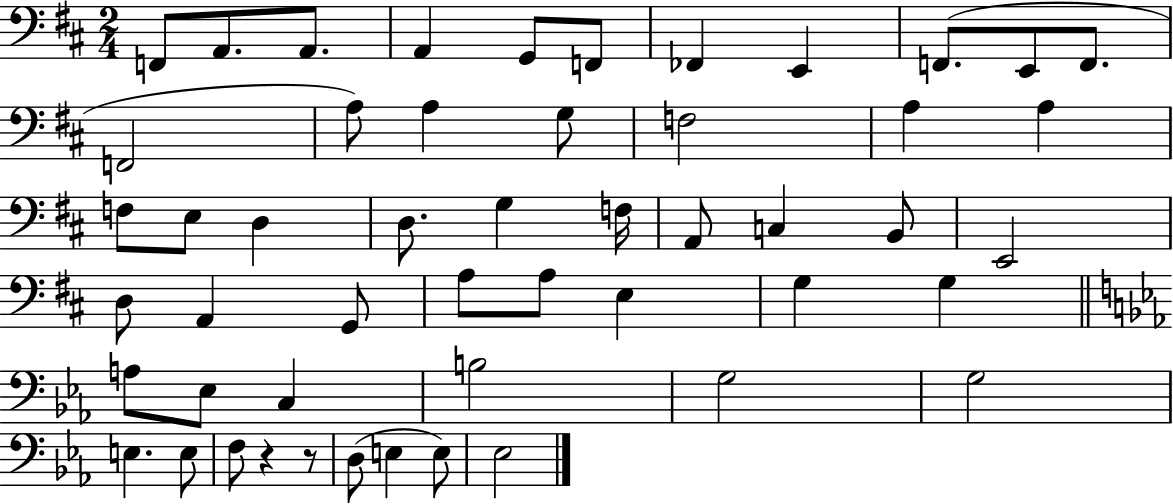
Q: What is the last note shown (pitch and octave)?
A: Eb3